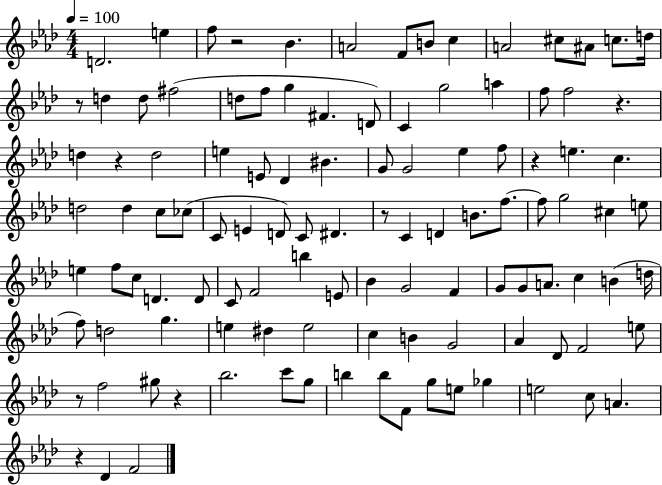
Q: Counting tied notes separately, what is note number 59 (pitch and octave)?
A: D4